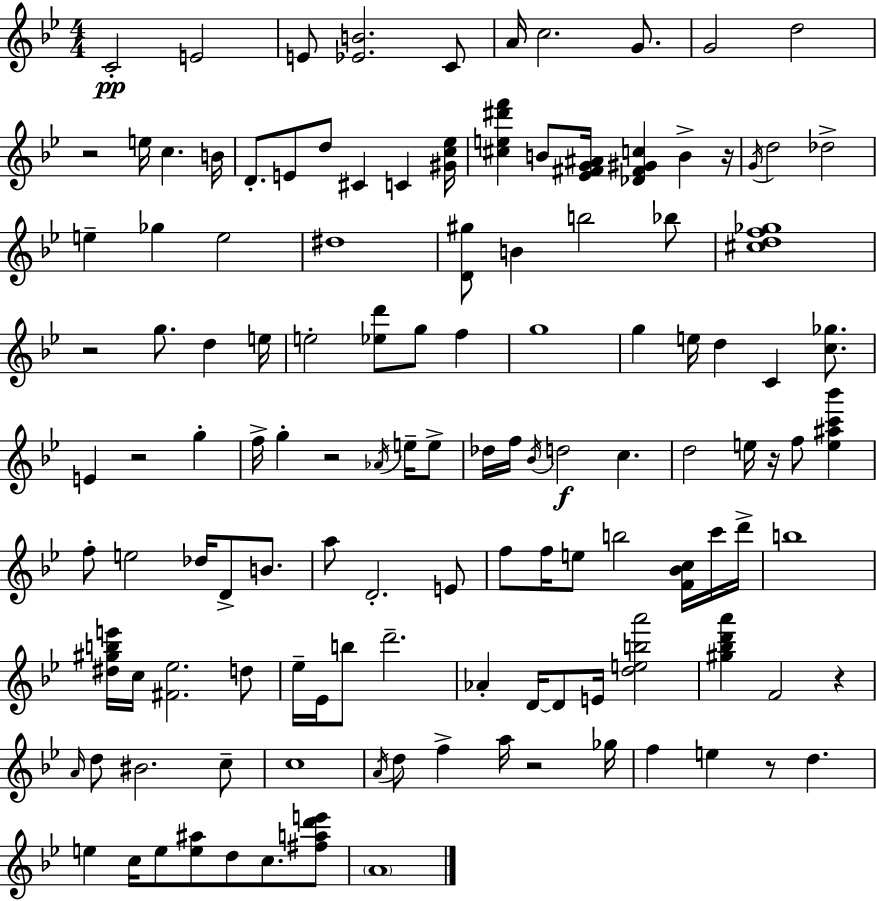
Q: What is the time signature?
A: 4/4